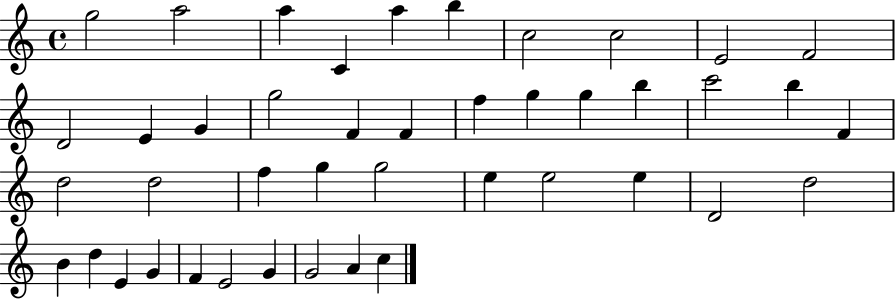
{
  \clef treble
  \time 4/4
  \defaultTimeSignature
  \key c \major
  g''2 a''2 | a''4 c'4 a''4 b''4 | c''2 c''2 | e'2 f'2 | \break d'2 e'4 g'4 | g''2 f'4 f'4 | f''4 g''4 g''4 b''4 | c'''2 b''4 f'4 | \break d''2 d''2 | f''4 g''4 g''2 | e''4 e''2 e''4 | d'2 d''2 | \break b'4 d''4 e'4 g'4 | f'4 e'2 g'4 | g'2 a'4 c''4 | \bar "|."
}